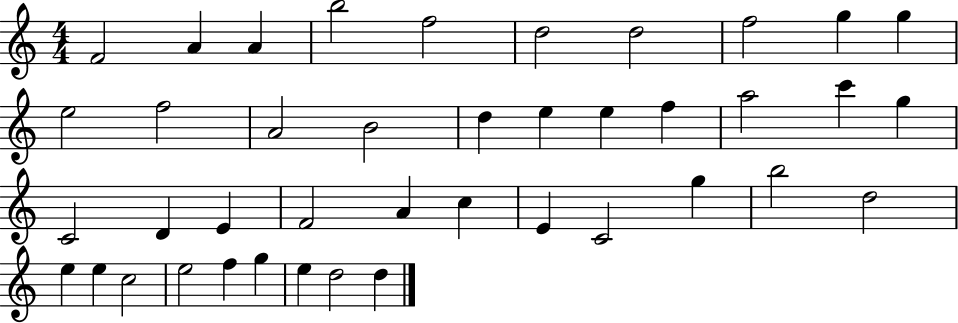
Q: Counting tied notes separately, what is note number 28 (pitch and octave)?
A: E4